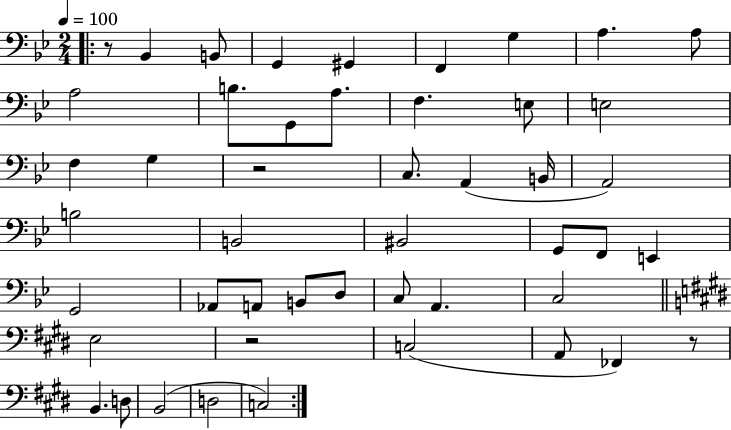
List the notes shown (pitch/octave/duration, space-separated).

R/e Bb2/q B2/e G2/q G#2/q F2/q G3/q A3/q. A3/e A3/h B3/e. G2/e A3/e. F3/q. E3/e E3/h F3/q G3/q R/h C3/e. A2/q B2/s A2/h B3/h B2/h B#2/h G2/e F2/e E2/q G2/h Ab2/e A2/e B2/e D3/e C3/e A2/q. C3/h E3/h R/h C3/h A2/e Fb2/q R/e B2/q. D3/e B2/h D3/h C3/h